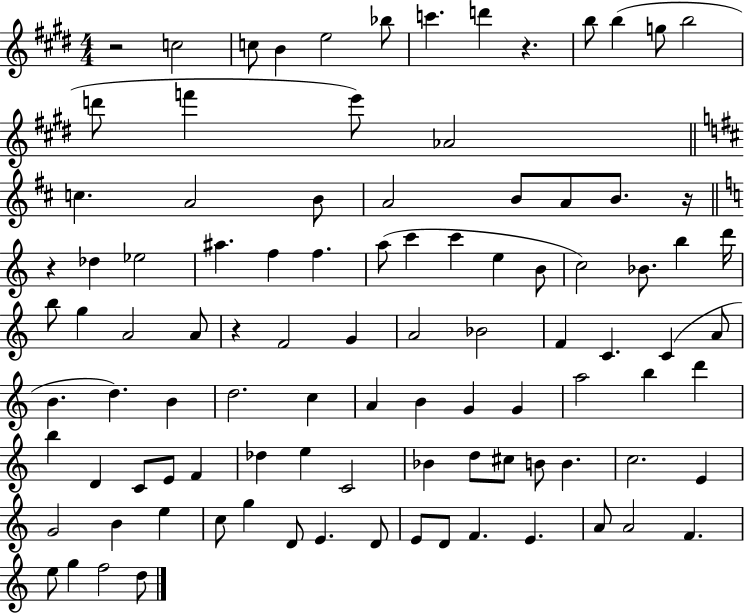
{
  \clef treble
  \numericTimeSignature
  \time 4/4
  \key e \major
  r2 c''2 | c''8 b'4 e''2 bes''8 | c'''4. d'''4 r4. | b''8 b''4( g''8 b''2 | \break d'''8 f'''4 e'''8) aes'2 | \bar "||" \break \key d \major c''4. a'2 b'8 | a'2 b'8 a'8 b'8. r16 | \bar "||" \break \key a \minor r4 des''4 ees''2 | ais''4. f''4 f''4. | a''8( c'''4 c'''4 e''4 b'8 | c''2) bes'8. b''4 d'''16 | \break b''8 g''4 a'2 a'8 | r4 f'2 g'4 | a'2 bes'2 | f'4 c'4. c'4( a'8 | \break b'4. d''4.) b'4 | d''2. c''4 | a'4 b'4 g'4 g'4 | a''2 b''4 d'''4 | \break b''4 d'4 c'8 e'8 f'4 | des''4 e''4 c'2 | bes'4 d''8 cis''8 b'8 b'4. | c''2. e'4 | \break g'2 b'4 e''4 | c''8 g''4 d'8 e'4. d'8 | e'8 d'8 f'4. e'4. | a'8 a'2 f'4. | \break e''8 g''4 f''2 d''8 | \bar "|."
}